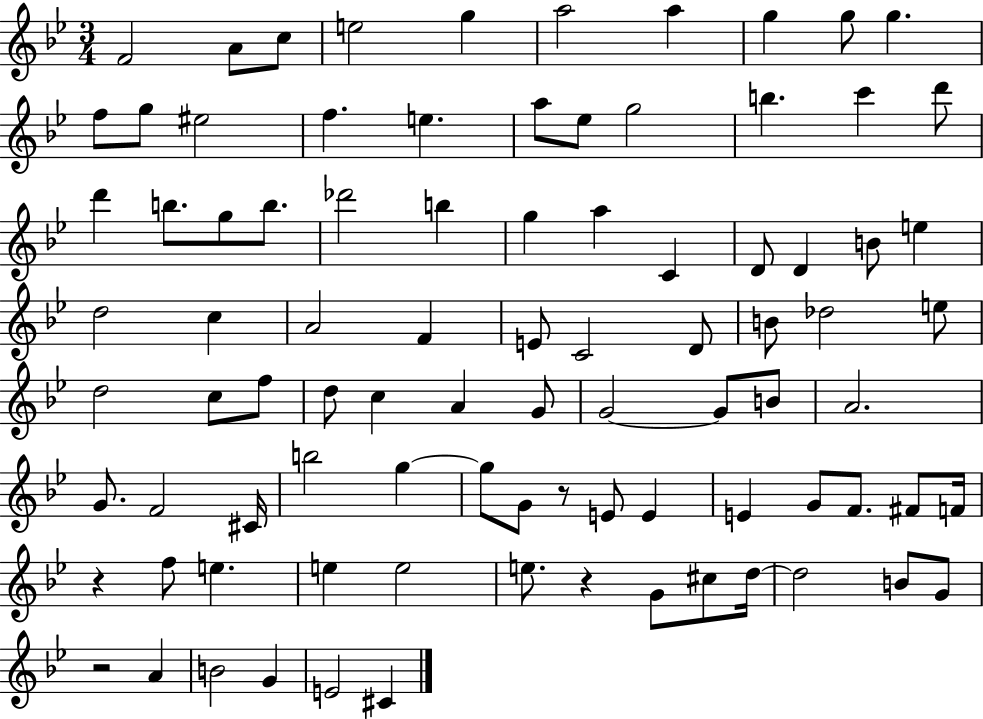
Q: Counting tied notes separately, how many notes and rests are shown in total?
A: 89